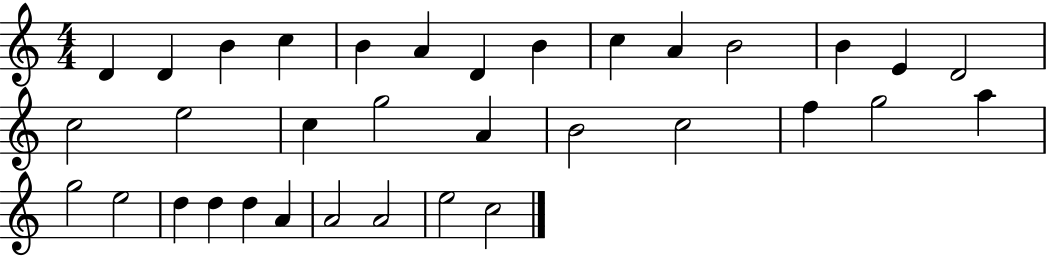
{
  \clef treble
  \numericTimeSignature
  \time 4/4
  \key c \major
  d'4 d'4 b'4 c''4 | b'4 a'4 d'4 b'4 | c''4 a'4 b'2 | b'4 e'4 d'2 | \break c''2 e''2 | c''4 g''2 a'4 | b'2 c''2 | f''4 g''2 a''4 | \break g''2 e''2 | d''4 d''4 d''4 a'4 | a'2 a'2 | e''2 c''2 | \break \bar "|."
}